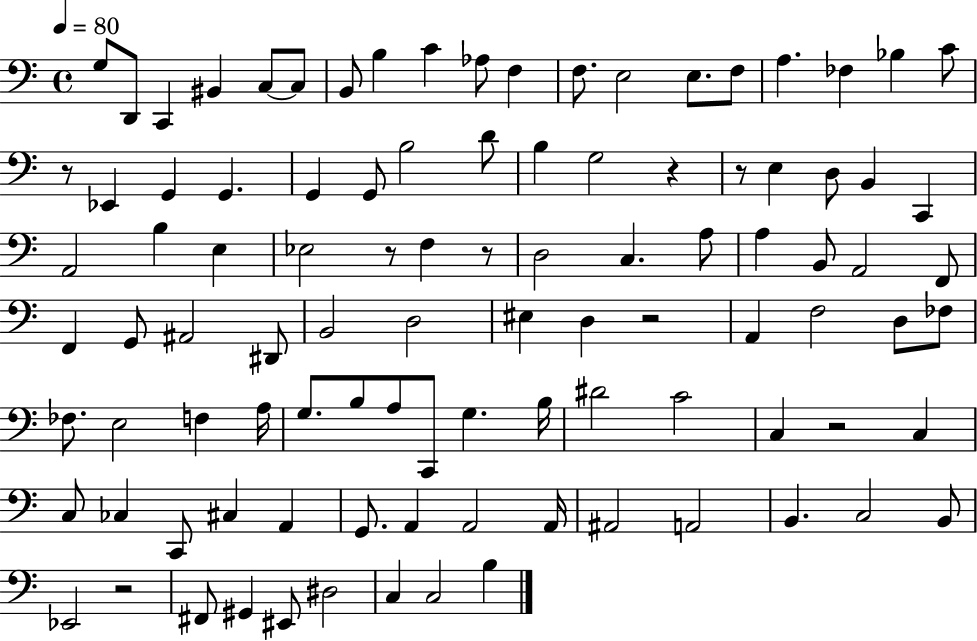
X:1
T:
M:C
L:1/8
Q:1/4=80
K:C clef=bass
G, D,, C,,2 ^B,,2 C,- C, | B,, B,2 C2 _A, F,2 | F,3/2 E,4 E,3/2 F, | A,3 _F,2 _B,2 C |
z _E,,2 G,,2 G,,3 | G,,2 G,, B,4 D | B,2 G,4 z2 | z E,2 D, B,,2 C,,2 |
A,,4 B,2 E,2 | _E,4 z F,2 z | D,4 C,3 A, | A,2 B,, A,,4 F,, |
F,,2 G,, ^A,,4 ^D,, | B,,4 D,4 | ^E,2 D,2 z4 | A,,2 F,4 D, _F, |
_F,3/2 E,4 =F,2 A,/2 | G,3/2 B, A, C,, G,3 B,/2 | ^D4 C4 | C,2 z4 C,2 |
C, _C,2 =C,, ^C,2 A,,2 | G,,3/2 A,,2 A,,4 A,,/2 | ^A,,4 =A,,4 | B,,3 C,4 B,, |
_E,,4 z4 | ^F,, ^G,,2 ^E,, ^D,4 | C,2 C,4 B,2 |]